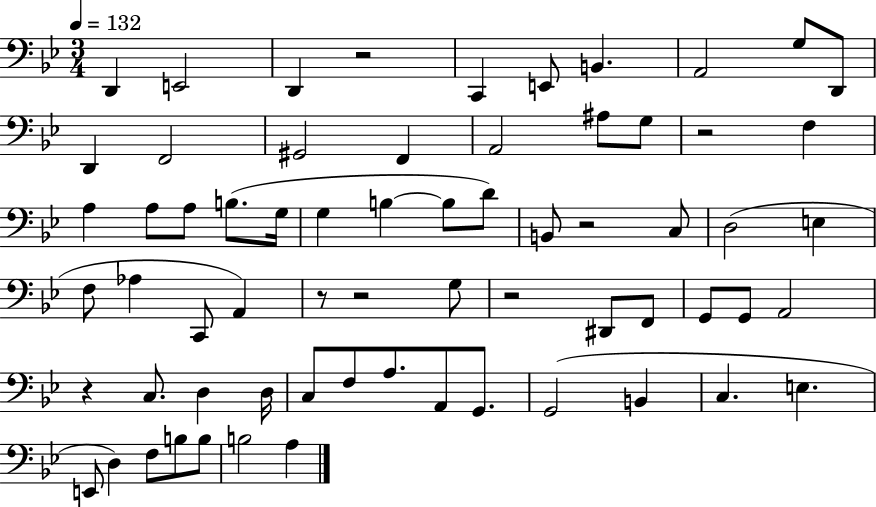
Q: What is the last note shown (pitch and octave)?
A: A3